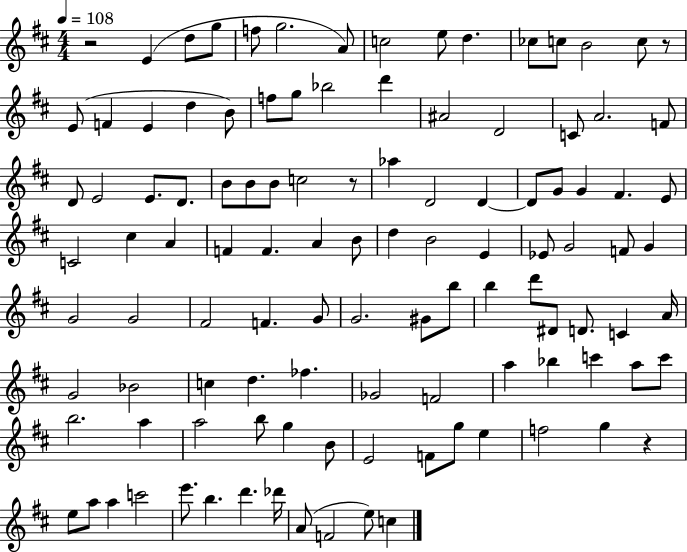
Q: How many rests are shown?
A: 4